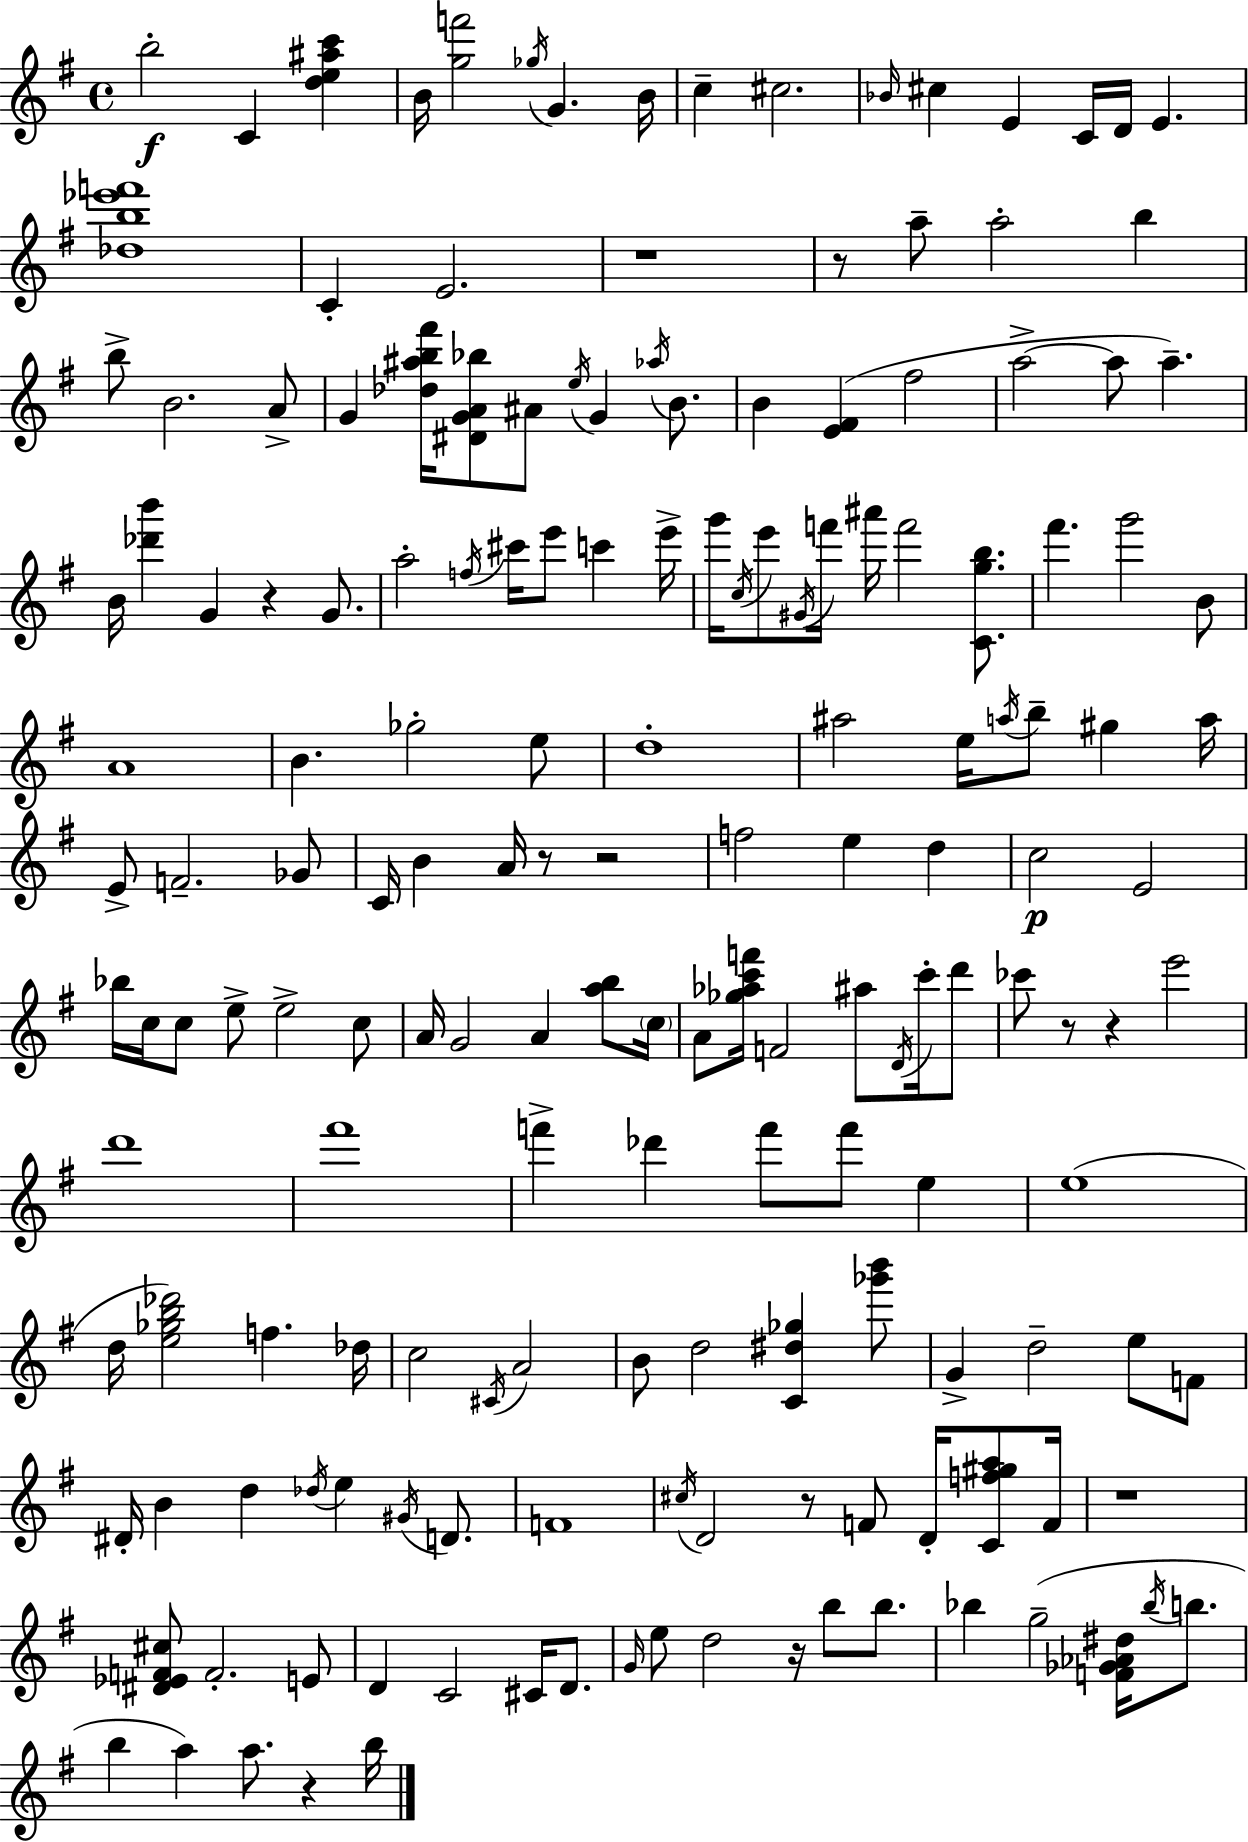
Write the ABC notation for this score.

X:1
T:
M:C
L:1/8
K:G
!f!.b4 C2 [de^ac']2 | B/2 [g=f']4 {/_g/2} =G3 B/2 | !tenuto!c2 ^c6 | {_B/2} ^c2 E2 =C/2 D/2 E3 |
[_db_e'=f']8 | .C2 E6 | z8 | z !tenuto!a .a4 b2 |
!accent!b B6 !accent!A | G2 [_d^abf']/2 [^DG=A_b] ^A {/e/2} G2 {/_a/2} =B3/2 | B2 ([EF]2 f4 | !accent!a4- a !tenuto!a3) |
B/2 [_d'b']2 G2 z2 G3/2 | .a4 {/=f/2} ^c'/2 e' =c'2 !accent!e'/2 | g'/2 {/c/2} e' {/^G/2} =f'/2 ^a'/2 =f'4 [C=gb]3/2 | f'3 g'4 B |
A8 | B3 ._g4 e | .d8 | ^a4 e/2 {/=a/2} !tenuto!b ^g2 =a/2 |
!accent!E !tenuto!=F6 _G | C/2 B2 A/2 z z4 | =f4 e2 d2 | !p!c4 E4 |
_b/2 c/2 c !accent!e !accent!e4 c | A/2 G4 A2 [ab] c/2 | A [_g_ac'=f']/2 =F4 ^a {/D/2} .c'/2 d' | _c' z z2 e'4 |
d'8 | f'8 | !accent!=f'2 _d'2 =f' =f' e2 | (e8 |
d/2 [e_gb_d']4) =f3 _d/2 | c4 {/^C/2} A4 | B d4 [C^d_g]2 [_g'b'] | !accent!G2 !tenuto!d4 e =F |
.^D/2 B2 =d2 {/_d/2} e2 {/^G/2} =D3/2 | =F8 | {/^c/2} D4 z =F .D/2 [=C=f^ga] =F/2 | z8 |
[^D_E=F^c] .=F6 =E | D2 C4 ^C/2 D3/2 | {G/2} e d4 z/2 b b3/2 | _b2 (!tenuto!g4 [=F_G_A^d]/2 {/_b/2} =b3/2 |
b2 a2) a3/2 z2 b/2 |]